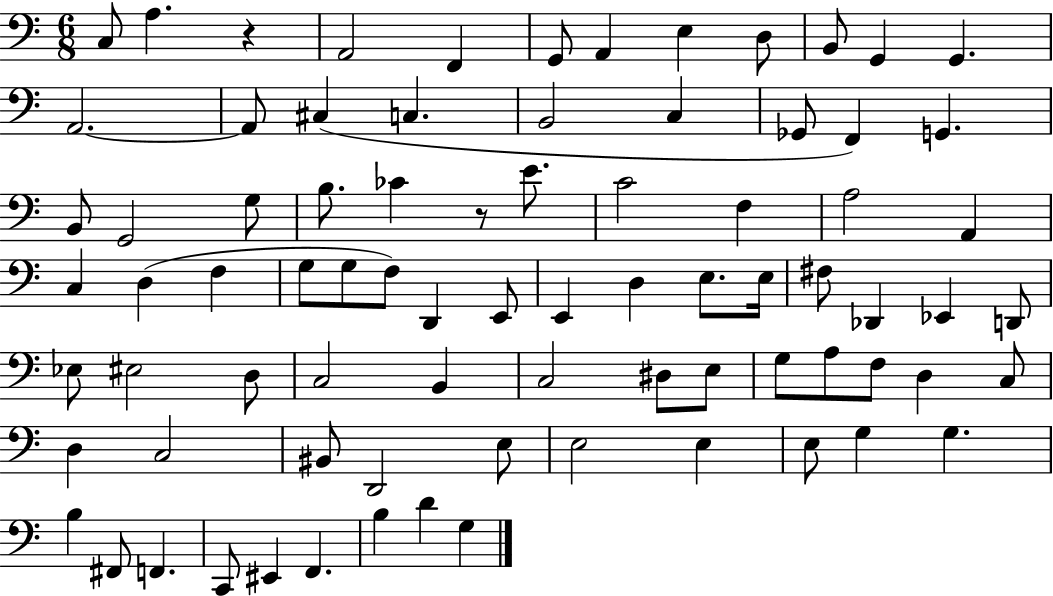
X:1
T:
M:6/8
L:1/8
K:C clef=bass
C, A,3 z2 | A,,4 F,,2 | G,, A,,2 E,2 D, | B,, G,,2 G,,3 |
A,,6- | A,, (^C,2 =C,3 | B,,4 C,2 | _G,, F,,2) =G,,3 |
B,, G,,4 G, | B,3/2 _C2 z E3/2 | C4 F,2 | A,4 A,,2 |
C,2 (D,2 F,2 | G, G, F,) D,,2 E,, | E,,2 D,2 E,3/2 E,/2 | ^F, _D,,2 _E,,2 =D,, |
_E, ^E,4 D, | C,4 B,,2 | C,4 ^D, E, | G, A, F, D,2 C, |
D,2 C,4 | ^B,, D,,4 E, | E,4 E,2 | E, G,2 G,3 |
B,2 ^F,, =F,,3 | C,, ^E,,2 F,,3 | B,2 D2 G,2 |]